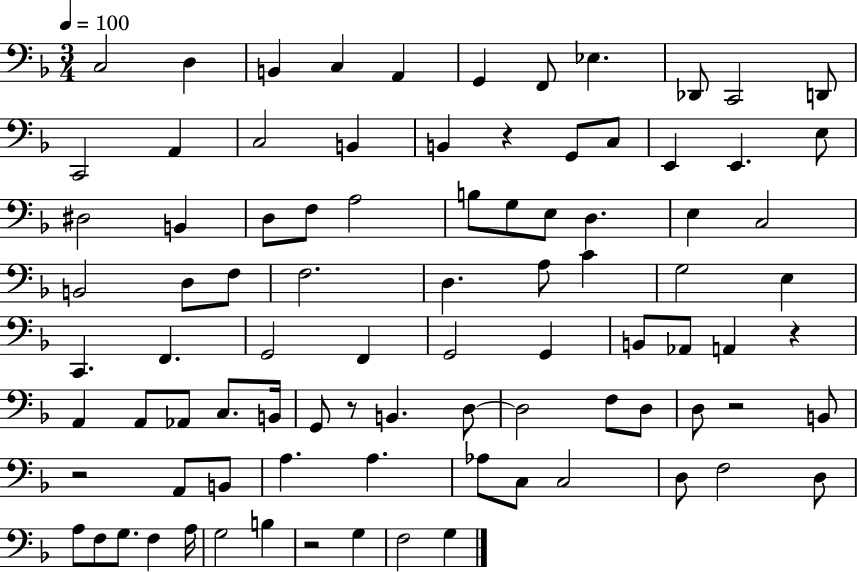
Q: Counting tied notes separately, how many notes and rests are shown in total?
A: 89